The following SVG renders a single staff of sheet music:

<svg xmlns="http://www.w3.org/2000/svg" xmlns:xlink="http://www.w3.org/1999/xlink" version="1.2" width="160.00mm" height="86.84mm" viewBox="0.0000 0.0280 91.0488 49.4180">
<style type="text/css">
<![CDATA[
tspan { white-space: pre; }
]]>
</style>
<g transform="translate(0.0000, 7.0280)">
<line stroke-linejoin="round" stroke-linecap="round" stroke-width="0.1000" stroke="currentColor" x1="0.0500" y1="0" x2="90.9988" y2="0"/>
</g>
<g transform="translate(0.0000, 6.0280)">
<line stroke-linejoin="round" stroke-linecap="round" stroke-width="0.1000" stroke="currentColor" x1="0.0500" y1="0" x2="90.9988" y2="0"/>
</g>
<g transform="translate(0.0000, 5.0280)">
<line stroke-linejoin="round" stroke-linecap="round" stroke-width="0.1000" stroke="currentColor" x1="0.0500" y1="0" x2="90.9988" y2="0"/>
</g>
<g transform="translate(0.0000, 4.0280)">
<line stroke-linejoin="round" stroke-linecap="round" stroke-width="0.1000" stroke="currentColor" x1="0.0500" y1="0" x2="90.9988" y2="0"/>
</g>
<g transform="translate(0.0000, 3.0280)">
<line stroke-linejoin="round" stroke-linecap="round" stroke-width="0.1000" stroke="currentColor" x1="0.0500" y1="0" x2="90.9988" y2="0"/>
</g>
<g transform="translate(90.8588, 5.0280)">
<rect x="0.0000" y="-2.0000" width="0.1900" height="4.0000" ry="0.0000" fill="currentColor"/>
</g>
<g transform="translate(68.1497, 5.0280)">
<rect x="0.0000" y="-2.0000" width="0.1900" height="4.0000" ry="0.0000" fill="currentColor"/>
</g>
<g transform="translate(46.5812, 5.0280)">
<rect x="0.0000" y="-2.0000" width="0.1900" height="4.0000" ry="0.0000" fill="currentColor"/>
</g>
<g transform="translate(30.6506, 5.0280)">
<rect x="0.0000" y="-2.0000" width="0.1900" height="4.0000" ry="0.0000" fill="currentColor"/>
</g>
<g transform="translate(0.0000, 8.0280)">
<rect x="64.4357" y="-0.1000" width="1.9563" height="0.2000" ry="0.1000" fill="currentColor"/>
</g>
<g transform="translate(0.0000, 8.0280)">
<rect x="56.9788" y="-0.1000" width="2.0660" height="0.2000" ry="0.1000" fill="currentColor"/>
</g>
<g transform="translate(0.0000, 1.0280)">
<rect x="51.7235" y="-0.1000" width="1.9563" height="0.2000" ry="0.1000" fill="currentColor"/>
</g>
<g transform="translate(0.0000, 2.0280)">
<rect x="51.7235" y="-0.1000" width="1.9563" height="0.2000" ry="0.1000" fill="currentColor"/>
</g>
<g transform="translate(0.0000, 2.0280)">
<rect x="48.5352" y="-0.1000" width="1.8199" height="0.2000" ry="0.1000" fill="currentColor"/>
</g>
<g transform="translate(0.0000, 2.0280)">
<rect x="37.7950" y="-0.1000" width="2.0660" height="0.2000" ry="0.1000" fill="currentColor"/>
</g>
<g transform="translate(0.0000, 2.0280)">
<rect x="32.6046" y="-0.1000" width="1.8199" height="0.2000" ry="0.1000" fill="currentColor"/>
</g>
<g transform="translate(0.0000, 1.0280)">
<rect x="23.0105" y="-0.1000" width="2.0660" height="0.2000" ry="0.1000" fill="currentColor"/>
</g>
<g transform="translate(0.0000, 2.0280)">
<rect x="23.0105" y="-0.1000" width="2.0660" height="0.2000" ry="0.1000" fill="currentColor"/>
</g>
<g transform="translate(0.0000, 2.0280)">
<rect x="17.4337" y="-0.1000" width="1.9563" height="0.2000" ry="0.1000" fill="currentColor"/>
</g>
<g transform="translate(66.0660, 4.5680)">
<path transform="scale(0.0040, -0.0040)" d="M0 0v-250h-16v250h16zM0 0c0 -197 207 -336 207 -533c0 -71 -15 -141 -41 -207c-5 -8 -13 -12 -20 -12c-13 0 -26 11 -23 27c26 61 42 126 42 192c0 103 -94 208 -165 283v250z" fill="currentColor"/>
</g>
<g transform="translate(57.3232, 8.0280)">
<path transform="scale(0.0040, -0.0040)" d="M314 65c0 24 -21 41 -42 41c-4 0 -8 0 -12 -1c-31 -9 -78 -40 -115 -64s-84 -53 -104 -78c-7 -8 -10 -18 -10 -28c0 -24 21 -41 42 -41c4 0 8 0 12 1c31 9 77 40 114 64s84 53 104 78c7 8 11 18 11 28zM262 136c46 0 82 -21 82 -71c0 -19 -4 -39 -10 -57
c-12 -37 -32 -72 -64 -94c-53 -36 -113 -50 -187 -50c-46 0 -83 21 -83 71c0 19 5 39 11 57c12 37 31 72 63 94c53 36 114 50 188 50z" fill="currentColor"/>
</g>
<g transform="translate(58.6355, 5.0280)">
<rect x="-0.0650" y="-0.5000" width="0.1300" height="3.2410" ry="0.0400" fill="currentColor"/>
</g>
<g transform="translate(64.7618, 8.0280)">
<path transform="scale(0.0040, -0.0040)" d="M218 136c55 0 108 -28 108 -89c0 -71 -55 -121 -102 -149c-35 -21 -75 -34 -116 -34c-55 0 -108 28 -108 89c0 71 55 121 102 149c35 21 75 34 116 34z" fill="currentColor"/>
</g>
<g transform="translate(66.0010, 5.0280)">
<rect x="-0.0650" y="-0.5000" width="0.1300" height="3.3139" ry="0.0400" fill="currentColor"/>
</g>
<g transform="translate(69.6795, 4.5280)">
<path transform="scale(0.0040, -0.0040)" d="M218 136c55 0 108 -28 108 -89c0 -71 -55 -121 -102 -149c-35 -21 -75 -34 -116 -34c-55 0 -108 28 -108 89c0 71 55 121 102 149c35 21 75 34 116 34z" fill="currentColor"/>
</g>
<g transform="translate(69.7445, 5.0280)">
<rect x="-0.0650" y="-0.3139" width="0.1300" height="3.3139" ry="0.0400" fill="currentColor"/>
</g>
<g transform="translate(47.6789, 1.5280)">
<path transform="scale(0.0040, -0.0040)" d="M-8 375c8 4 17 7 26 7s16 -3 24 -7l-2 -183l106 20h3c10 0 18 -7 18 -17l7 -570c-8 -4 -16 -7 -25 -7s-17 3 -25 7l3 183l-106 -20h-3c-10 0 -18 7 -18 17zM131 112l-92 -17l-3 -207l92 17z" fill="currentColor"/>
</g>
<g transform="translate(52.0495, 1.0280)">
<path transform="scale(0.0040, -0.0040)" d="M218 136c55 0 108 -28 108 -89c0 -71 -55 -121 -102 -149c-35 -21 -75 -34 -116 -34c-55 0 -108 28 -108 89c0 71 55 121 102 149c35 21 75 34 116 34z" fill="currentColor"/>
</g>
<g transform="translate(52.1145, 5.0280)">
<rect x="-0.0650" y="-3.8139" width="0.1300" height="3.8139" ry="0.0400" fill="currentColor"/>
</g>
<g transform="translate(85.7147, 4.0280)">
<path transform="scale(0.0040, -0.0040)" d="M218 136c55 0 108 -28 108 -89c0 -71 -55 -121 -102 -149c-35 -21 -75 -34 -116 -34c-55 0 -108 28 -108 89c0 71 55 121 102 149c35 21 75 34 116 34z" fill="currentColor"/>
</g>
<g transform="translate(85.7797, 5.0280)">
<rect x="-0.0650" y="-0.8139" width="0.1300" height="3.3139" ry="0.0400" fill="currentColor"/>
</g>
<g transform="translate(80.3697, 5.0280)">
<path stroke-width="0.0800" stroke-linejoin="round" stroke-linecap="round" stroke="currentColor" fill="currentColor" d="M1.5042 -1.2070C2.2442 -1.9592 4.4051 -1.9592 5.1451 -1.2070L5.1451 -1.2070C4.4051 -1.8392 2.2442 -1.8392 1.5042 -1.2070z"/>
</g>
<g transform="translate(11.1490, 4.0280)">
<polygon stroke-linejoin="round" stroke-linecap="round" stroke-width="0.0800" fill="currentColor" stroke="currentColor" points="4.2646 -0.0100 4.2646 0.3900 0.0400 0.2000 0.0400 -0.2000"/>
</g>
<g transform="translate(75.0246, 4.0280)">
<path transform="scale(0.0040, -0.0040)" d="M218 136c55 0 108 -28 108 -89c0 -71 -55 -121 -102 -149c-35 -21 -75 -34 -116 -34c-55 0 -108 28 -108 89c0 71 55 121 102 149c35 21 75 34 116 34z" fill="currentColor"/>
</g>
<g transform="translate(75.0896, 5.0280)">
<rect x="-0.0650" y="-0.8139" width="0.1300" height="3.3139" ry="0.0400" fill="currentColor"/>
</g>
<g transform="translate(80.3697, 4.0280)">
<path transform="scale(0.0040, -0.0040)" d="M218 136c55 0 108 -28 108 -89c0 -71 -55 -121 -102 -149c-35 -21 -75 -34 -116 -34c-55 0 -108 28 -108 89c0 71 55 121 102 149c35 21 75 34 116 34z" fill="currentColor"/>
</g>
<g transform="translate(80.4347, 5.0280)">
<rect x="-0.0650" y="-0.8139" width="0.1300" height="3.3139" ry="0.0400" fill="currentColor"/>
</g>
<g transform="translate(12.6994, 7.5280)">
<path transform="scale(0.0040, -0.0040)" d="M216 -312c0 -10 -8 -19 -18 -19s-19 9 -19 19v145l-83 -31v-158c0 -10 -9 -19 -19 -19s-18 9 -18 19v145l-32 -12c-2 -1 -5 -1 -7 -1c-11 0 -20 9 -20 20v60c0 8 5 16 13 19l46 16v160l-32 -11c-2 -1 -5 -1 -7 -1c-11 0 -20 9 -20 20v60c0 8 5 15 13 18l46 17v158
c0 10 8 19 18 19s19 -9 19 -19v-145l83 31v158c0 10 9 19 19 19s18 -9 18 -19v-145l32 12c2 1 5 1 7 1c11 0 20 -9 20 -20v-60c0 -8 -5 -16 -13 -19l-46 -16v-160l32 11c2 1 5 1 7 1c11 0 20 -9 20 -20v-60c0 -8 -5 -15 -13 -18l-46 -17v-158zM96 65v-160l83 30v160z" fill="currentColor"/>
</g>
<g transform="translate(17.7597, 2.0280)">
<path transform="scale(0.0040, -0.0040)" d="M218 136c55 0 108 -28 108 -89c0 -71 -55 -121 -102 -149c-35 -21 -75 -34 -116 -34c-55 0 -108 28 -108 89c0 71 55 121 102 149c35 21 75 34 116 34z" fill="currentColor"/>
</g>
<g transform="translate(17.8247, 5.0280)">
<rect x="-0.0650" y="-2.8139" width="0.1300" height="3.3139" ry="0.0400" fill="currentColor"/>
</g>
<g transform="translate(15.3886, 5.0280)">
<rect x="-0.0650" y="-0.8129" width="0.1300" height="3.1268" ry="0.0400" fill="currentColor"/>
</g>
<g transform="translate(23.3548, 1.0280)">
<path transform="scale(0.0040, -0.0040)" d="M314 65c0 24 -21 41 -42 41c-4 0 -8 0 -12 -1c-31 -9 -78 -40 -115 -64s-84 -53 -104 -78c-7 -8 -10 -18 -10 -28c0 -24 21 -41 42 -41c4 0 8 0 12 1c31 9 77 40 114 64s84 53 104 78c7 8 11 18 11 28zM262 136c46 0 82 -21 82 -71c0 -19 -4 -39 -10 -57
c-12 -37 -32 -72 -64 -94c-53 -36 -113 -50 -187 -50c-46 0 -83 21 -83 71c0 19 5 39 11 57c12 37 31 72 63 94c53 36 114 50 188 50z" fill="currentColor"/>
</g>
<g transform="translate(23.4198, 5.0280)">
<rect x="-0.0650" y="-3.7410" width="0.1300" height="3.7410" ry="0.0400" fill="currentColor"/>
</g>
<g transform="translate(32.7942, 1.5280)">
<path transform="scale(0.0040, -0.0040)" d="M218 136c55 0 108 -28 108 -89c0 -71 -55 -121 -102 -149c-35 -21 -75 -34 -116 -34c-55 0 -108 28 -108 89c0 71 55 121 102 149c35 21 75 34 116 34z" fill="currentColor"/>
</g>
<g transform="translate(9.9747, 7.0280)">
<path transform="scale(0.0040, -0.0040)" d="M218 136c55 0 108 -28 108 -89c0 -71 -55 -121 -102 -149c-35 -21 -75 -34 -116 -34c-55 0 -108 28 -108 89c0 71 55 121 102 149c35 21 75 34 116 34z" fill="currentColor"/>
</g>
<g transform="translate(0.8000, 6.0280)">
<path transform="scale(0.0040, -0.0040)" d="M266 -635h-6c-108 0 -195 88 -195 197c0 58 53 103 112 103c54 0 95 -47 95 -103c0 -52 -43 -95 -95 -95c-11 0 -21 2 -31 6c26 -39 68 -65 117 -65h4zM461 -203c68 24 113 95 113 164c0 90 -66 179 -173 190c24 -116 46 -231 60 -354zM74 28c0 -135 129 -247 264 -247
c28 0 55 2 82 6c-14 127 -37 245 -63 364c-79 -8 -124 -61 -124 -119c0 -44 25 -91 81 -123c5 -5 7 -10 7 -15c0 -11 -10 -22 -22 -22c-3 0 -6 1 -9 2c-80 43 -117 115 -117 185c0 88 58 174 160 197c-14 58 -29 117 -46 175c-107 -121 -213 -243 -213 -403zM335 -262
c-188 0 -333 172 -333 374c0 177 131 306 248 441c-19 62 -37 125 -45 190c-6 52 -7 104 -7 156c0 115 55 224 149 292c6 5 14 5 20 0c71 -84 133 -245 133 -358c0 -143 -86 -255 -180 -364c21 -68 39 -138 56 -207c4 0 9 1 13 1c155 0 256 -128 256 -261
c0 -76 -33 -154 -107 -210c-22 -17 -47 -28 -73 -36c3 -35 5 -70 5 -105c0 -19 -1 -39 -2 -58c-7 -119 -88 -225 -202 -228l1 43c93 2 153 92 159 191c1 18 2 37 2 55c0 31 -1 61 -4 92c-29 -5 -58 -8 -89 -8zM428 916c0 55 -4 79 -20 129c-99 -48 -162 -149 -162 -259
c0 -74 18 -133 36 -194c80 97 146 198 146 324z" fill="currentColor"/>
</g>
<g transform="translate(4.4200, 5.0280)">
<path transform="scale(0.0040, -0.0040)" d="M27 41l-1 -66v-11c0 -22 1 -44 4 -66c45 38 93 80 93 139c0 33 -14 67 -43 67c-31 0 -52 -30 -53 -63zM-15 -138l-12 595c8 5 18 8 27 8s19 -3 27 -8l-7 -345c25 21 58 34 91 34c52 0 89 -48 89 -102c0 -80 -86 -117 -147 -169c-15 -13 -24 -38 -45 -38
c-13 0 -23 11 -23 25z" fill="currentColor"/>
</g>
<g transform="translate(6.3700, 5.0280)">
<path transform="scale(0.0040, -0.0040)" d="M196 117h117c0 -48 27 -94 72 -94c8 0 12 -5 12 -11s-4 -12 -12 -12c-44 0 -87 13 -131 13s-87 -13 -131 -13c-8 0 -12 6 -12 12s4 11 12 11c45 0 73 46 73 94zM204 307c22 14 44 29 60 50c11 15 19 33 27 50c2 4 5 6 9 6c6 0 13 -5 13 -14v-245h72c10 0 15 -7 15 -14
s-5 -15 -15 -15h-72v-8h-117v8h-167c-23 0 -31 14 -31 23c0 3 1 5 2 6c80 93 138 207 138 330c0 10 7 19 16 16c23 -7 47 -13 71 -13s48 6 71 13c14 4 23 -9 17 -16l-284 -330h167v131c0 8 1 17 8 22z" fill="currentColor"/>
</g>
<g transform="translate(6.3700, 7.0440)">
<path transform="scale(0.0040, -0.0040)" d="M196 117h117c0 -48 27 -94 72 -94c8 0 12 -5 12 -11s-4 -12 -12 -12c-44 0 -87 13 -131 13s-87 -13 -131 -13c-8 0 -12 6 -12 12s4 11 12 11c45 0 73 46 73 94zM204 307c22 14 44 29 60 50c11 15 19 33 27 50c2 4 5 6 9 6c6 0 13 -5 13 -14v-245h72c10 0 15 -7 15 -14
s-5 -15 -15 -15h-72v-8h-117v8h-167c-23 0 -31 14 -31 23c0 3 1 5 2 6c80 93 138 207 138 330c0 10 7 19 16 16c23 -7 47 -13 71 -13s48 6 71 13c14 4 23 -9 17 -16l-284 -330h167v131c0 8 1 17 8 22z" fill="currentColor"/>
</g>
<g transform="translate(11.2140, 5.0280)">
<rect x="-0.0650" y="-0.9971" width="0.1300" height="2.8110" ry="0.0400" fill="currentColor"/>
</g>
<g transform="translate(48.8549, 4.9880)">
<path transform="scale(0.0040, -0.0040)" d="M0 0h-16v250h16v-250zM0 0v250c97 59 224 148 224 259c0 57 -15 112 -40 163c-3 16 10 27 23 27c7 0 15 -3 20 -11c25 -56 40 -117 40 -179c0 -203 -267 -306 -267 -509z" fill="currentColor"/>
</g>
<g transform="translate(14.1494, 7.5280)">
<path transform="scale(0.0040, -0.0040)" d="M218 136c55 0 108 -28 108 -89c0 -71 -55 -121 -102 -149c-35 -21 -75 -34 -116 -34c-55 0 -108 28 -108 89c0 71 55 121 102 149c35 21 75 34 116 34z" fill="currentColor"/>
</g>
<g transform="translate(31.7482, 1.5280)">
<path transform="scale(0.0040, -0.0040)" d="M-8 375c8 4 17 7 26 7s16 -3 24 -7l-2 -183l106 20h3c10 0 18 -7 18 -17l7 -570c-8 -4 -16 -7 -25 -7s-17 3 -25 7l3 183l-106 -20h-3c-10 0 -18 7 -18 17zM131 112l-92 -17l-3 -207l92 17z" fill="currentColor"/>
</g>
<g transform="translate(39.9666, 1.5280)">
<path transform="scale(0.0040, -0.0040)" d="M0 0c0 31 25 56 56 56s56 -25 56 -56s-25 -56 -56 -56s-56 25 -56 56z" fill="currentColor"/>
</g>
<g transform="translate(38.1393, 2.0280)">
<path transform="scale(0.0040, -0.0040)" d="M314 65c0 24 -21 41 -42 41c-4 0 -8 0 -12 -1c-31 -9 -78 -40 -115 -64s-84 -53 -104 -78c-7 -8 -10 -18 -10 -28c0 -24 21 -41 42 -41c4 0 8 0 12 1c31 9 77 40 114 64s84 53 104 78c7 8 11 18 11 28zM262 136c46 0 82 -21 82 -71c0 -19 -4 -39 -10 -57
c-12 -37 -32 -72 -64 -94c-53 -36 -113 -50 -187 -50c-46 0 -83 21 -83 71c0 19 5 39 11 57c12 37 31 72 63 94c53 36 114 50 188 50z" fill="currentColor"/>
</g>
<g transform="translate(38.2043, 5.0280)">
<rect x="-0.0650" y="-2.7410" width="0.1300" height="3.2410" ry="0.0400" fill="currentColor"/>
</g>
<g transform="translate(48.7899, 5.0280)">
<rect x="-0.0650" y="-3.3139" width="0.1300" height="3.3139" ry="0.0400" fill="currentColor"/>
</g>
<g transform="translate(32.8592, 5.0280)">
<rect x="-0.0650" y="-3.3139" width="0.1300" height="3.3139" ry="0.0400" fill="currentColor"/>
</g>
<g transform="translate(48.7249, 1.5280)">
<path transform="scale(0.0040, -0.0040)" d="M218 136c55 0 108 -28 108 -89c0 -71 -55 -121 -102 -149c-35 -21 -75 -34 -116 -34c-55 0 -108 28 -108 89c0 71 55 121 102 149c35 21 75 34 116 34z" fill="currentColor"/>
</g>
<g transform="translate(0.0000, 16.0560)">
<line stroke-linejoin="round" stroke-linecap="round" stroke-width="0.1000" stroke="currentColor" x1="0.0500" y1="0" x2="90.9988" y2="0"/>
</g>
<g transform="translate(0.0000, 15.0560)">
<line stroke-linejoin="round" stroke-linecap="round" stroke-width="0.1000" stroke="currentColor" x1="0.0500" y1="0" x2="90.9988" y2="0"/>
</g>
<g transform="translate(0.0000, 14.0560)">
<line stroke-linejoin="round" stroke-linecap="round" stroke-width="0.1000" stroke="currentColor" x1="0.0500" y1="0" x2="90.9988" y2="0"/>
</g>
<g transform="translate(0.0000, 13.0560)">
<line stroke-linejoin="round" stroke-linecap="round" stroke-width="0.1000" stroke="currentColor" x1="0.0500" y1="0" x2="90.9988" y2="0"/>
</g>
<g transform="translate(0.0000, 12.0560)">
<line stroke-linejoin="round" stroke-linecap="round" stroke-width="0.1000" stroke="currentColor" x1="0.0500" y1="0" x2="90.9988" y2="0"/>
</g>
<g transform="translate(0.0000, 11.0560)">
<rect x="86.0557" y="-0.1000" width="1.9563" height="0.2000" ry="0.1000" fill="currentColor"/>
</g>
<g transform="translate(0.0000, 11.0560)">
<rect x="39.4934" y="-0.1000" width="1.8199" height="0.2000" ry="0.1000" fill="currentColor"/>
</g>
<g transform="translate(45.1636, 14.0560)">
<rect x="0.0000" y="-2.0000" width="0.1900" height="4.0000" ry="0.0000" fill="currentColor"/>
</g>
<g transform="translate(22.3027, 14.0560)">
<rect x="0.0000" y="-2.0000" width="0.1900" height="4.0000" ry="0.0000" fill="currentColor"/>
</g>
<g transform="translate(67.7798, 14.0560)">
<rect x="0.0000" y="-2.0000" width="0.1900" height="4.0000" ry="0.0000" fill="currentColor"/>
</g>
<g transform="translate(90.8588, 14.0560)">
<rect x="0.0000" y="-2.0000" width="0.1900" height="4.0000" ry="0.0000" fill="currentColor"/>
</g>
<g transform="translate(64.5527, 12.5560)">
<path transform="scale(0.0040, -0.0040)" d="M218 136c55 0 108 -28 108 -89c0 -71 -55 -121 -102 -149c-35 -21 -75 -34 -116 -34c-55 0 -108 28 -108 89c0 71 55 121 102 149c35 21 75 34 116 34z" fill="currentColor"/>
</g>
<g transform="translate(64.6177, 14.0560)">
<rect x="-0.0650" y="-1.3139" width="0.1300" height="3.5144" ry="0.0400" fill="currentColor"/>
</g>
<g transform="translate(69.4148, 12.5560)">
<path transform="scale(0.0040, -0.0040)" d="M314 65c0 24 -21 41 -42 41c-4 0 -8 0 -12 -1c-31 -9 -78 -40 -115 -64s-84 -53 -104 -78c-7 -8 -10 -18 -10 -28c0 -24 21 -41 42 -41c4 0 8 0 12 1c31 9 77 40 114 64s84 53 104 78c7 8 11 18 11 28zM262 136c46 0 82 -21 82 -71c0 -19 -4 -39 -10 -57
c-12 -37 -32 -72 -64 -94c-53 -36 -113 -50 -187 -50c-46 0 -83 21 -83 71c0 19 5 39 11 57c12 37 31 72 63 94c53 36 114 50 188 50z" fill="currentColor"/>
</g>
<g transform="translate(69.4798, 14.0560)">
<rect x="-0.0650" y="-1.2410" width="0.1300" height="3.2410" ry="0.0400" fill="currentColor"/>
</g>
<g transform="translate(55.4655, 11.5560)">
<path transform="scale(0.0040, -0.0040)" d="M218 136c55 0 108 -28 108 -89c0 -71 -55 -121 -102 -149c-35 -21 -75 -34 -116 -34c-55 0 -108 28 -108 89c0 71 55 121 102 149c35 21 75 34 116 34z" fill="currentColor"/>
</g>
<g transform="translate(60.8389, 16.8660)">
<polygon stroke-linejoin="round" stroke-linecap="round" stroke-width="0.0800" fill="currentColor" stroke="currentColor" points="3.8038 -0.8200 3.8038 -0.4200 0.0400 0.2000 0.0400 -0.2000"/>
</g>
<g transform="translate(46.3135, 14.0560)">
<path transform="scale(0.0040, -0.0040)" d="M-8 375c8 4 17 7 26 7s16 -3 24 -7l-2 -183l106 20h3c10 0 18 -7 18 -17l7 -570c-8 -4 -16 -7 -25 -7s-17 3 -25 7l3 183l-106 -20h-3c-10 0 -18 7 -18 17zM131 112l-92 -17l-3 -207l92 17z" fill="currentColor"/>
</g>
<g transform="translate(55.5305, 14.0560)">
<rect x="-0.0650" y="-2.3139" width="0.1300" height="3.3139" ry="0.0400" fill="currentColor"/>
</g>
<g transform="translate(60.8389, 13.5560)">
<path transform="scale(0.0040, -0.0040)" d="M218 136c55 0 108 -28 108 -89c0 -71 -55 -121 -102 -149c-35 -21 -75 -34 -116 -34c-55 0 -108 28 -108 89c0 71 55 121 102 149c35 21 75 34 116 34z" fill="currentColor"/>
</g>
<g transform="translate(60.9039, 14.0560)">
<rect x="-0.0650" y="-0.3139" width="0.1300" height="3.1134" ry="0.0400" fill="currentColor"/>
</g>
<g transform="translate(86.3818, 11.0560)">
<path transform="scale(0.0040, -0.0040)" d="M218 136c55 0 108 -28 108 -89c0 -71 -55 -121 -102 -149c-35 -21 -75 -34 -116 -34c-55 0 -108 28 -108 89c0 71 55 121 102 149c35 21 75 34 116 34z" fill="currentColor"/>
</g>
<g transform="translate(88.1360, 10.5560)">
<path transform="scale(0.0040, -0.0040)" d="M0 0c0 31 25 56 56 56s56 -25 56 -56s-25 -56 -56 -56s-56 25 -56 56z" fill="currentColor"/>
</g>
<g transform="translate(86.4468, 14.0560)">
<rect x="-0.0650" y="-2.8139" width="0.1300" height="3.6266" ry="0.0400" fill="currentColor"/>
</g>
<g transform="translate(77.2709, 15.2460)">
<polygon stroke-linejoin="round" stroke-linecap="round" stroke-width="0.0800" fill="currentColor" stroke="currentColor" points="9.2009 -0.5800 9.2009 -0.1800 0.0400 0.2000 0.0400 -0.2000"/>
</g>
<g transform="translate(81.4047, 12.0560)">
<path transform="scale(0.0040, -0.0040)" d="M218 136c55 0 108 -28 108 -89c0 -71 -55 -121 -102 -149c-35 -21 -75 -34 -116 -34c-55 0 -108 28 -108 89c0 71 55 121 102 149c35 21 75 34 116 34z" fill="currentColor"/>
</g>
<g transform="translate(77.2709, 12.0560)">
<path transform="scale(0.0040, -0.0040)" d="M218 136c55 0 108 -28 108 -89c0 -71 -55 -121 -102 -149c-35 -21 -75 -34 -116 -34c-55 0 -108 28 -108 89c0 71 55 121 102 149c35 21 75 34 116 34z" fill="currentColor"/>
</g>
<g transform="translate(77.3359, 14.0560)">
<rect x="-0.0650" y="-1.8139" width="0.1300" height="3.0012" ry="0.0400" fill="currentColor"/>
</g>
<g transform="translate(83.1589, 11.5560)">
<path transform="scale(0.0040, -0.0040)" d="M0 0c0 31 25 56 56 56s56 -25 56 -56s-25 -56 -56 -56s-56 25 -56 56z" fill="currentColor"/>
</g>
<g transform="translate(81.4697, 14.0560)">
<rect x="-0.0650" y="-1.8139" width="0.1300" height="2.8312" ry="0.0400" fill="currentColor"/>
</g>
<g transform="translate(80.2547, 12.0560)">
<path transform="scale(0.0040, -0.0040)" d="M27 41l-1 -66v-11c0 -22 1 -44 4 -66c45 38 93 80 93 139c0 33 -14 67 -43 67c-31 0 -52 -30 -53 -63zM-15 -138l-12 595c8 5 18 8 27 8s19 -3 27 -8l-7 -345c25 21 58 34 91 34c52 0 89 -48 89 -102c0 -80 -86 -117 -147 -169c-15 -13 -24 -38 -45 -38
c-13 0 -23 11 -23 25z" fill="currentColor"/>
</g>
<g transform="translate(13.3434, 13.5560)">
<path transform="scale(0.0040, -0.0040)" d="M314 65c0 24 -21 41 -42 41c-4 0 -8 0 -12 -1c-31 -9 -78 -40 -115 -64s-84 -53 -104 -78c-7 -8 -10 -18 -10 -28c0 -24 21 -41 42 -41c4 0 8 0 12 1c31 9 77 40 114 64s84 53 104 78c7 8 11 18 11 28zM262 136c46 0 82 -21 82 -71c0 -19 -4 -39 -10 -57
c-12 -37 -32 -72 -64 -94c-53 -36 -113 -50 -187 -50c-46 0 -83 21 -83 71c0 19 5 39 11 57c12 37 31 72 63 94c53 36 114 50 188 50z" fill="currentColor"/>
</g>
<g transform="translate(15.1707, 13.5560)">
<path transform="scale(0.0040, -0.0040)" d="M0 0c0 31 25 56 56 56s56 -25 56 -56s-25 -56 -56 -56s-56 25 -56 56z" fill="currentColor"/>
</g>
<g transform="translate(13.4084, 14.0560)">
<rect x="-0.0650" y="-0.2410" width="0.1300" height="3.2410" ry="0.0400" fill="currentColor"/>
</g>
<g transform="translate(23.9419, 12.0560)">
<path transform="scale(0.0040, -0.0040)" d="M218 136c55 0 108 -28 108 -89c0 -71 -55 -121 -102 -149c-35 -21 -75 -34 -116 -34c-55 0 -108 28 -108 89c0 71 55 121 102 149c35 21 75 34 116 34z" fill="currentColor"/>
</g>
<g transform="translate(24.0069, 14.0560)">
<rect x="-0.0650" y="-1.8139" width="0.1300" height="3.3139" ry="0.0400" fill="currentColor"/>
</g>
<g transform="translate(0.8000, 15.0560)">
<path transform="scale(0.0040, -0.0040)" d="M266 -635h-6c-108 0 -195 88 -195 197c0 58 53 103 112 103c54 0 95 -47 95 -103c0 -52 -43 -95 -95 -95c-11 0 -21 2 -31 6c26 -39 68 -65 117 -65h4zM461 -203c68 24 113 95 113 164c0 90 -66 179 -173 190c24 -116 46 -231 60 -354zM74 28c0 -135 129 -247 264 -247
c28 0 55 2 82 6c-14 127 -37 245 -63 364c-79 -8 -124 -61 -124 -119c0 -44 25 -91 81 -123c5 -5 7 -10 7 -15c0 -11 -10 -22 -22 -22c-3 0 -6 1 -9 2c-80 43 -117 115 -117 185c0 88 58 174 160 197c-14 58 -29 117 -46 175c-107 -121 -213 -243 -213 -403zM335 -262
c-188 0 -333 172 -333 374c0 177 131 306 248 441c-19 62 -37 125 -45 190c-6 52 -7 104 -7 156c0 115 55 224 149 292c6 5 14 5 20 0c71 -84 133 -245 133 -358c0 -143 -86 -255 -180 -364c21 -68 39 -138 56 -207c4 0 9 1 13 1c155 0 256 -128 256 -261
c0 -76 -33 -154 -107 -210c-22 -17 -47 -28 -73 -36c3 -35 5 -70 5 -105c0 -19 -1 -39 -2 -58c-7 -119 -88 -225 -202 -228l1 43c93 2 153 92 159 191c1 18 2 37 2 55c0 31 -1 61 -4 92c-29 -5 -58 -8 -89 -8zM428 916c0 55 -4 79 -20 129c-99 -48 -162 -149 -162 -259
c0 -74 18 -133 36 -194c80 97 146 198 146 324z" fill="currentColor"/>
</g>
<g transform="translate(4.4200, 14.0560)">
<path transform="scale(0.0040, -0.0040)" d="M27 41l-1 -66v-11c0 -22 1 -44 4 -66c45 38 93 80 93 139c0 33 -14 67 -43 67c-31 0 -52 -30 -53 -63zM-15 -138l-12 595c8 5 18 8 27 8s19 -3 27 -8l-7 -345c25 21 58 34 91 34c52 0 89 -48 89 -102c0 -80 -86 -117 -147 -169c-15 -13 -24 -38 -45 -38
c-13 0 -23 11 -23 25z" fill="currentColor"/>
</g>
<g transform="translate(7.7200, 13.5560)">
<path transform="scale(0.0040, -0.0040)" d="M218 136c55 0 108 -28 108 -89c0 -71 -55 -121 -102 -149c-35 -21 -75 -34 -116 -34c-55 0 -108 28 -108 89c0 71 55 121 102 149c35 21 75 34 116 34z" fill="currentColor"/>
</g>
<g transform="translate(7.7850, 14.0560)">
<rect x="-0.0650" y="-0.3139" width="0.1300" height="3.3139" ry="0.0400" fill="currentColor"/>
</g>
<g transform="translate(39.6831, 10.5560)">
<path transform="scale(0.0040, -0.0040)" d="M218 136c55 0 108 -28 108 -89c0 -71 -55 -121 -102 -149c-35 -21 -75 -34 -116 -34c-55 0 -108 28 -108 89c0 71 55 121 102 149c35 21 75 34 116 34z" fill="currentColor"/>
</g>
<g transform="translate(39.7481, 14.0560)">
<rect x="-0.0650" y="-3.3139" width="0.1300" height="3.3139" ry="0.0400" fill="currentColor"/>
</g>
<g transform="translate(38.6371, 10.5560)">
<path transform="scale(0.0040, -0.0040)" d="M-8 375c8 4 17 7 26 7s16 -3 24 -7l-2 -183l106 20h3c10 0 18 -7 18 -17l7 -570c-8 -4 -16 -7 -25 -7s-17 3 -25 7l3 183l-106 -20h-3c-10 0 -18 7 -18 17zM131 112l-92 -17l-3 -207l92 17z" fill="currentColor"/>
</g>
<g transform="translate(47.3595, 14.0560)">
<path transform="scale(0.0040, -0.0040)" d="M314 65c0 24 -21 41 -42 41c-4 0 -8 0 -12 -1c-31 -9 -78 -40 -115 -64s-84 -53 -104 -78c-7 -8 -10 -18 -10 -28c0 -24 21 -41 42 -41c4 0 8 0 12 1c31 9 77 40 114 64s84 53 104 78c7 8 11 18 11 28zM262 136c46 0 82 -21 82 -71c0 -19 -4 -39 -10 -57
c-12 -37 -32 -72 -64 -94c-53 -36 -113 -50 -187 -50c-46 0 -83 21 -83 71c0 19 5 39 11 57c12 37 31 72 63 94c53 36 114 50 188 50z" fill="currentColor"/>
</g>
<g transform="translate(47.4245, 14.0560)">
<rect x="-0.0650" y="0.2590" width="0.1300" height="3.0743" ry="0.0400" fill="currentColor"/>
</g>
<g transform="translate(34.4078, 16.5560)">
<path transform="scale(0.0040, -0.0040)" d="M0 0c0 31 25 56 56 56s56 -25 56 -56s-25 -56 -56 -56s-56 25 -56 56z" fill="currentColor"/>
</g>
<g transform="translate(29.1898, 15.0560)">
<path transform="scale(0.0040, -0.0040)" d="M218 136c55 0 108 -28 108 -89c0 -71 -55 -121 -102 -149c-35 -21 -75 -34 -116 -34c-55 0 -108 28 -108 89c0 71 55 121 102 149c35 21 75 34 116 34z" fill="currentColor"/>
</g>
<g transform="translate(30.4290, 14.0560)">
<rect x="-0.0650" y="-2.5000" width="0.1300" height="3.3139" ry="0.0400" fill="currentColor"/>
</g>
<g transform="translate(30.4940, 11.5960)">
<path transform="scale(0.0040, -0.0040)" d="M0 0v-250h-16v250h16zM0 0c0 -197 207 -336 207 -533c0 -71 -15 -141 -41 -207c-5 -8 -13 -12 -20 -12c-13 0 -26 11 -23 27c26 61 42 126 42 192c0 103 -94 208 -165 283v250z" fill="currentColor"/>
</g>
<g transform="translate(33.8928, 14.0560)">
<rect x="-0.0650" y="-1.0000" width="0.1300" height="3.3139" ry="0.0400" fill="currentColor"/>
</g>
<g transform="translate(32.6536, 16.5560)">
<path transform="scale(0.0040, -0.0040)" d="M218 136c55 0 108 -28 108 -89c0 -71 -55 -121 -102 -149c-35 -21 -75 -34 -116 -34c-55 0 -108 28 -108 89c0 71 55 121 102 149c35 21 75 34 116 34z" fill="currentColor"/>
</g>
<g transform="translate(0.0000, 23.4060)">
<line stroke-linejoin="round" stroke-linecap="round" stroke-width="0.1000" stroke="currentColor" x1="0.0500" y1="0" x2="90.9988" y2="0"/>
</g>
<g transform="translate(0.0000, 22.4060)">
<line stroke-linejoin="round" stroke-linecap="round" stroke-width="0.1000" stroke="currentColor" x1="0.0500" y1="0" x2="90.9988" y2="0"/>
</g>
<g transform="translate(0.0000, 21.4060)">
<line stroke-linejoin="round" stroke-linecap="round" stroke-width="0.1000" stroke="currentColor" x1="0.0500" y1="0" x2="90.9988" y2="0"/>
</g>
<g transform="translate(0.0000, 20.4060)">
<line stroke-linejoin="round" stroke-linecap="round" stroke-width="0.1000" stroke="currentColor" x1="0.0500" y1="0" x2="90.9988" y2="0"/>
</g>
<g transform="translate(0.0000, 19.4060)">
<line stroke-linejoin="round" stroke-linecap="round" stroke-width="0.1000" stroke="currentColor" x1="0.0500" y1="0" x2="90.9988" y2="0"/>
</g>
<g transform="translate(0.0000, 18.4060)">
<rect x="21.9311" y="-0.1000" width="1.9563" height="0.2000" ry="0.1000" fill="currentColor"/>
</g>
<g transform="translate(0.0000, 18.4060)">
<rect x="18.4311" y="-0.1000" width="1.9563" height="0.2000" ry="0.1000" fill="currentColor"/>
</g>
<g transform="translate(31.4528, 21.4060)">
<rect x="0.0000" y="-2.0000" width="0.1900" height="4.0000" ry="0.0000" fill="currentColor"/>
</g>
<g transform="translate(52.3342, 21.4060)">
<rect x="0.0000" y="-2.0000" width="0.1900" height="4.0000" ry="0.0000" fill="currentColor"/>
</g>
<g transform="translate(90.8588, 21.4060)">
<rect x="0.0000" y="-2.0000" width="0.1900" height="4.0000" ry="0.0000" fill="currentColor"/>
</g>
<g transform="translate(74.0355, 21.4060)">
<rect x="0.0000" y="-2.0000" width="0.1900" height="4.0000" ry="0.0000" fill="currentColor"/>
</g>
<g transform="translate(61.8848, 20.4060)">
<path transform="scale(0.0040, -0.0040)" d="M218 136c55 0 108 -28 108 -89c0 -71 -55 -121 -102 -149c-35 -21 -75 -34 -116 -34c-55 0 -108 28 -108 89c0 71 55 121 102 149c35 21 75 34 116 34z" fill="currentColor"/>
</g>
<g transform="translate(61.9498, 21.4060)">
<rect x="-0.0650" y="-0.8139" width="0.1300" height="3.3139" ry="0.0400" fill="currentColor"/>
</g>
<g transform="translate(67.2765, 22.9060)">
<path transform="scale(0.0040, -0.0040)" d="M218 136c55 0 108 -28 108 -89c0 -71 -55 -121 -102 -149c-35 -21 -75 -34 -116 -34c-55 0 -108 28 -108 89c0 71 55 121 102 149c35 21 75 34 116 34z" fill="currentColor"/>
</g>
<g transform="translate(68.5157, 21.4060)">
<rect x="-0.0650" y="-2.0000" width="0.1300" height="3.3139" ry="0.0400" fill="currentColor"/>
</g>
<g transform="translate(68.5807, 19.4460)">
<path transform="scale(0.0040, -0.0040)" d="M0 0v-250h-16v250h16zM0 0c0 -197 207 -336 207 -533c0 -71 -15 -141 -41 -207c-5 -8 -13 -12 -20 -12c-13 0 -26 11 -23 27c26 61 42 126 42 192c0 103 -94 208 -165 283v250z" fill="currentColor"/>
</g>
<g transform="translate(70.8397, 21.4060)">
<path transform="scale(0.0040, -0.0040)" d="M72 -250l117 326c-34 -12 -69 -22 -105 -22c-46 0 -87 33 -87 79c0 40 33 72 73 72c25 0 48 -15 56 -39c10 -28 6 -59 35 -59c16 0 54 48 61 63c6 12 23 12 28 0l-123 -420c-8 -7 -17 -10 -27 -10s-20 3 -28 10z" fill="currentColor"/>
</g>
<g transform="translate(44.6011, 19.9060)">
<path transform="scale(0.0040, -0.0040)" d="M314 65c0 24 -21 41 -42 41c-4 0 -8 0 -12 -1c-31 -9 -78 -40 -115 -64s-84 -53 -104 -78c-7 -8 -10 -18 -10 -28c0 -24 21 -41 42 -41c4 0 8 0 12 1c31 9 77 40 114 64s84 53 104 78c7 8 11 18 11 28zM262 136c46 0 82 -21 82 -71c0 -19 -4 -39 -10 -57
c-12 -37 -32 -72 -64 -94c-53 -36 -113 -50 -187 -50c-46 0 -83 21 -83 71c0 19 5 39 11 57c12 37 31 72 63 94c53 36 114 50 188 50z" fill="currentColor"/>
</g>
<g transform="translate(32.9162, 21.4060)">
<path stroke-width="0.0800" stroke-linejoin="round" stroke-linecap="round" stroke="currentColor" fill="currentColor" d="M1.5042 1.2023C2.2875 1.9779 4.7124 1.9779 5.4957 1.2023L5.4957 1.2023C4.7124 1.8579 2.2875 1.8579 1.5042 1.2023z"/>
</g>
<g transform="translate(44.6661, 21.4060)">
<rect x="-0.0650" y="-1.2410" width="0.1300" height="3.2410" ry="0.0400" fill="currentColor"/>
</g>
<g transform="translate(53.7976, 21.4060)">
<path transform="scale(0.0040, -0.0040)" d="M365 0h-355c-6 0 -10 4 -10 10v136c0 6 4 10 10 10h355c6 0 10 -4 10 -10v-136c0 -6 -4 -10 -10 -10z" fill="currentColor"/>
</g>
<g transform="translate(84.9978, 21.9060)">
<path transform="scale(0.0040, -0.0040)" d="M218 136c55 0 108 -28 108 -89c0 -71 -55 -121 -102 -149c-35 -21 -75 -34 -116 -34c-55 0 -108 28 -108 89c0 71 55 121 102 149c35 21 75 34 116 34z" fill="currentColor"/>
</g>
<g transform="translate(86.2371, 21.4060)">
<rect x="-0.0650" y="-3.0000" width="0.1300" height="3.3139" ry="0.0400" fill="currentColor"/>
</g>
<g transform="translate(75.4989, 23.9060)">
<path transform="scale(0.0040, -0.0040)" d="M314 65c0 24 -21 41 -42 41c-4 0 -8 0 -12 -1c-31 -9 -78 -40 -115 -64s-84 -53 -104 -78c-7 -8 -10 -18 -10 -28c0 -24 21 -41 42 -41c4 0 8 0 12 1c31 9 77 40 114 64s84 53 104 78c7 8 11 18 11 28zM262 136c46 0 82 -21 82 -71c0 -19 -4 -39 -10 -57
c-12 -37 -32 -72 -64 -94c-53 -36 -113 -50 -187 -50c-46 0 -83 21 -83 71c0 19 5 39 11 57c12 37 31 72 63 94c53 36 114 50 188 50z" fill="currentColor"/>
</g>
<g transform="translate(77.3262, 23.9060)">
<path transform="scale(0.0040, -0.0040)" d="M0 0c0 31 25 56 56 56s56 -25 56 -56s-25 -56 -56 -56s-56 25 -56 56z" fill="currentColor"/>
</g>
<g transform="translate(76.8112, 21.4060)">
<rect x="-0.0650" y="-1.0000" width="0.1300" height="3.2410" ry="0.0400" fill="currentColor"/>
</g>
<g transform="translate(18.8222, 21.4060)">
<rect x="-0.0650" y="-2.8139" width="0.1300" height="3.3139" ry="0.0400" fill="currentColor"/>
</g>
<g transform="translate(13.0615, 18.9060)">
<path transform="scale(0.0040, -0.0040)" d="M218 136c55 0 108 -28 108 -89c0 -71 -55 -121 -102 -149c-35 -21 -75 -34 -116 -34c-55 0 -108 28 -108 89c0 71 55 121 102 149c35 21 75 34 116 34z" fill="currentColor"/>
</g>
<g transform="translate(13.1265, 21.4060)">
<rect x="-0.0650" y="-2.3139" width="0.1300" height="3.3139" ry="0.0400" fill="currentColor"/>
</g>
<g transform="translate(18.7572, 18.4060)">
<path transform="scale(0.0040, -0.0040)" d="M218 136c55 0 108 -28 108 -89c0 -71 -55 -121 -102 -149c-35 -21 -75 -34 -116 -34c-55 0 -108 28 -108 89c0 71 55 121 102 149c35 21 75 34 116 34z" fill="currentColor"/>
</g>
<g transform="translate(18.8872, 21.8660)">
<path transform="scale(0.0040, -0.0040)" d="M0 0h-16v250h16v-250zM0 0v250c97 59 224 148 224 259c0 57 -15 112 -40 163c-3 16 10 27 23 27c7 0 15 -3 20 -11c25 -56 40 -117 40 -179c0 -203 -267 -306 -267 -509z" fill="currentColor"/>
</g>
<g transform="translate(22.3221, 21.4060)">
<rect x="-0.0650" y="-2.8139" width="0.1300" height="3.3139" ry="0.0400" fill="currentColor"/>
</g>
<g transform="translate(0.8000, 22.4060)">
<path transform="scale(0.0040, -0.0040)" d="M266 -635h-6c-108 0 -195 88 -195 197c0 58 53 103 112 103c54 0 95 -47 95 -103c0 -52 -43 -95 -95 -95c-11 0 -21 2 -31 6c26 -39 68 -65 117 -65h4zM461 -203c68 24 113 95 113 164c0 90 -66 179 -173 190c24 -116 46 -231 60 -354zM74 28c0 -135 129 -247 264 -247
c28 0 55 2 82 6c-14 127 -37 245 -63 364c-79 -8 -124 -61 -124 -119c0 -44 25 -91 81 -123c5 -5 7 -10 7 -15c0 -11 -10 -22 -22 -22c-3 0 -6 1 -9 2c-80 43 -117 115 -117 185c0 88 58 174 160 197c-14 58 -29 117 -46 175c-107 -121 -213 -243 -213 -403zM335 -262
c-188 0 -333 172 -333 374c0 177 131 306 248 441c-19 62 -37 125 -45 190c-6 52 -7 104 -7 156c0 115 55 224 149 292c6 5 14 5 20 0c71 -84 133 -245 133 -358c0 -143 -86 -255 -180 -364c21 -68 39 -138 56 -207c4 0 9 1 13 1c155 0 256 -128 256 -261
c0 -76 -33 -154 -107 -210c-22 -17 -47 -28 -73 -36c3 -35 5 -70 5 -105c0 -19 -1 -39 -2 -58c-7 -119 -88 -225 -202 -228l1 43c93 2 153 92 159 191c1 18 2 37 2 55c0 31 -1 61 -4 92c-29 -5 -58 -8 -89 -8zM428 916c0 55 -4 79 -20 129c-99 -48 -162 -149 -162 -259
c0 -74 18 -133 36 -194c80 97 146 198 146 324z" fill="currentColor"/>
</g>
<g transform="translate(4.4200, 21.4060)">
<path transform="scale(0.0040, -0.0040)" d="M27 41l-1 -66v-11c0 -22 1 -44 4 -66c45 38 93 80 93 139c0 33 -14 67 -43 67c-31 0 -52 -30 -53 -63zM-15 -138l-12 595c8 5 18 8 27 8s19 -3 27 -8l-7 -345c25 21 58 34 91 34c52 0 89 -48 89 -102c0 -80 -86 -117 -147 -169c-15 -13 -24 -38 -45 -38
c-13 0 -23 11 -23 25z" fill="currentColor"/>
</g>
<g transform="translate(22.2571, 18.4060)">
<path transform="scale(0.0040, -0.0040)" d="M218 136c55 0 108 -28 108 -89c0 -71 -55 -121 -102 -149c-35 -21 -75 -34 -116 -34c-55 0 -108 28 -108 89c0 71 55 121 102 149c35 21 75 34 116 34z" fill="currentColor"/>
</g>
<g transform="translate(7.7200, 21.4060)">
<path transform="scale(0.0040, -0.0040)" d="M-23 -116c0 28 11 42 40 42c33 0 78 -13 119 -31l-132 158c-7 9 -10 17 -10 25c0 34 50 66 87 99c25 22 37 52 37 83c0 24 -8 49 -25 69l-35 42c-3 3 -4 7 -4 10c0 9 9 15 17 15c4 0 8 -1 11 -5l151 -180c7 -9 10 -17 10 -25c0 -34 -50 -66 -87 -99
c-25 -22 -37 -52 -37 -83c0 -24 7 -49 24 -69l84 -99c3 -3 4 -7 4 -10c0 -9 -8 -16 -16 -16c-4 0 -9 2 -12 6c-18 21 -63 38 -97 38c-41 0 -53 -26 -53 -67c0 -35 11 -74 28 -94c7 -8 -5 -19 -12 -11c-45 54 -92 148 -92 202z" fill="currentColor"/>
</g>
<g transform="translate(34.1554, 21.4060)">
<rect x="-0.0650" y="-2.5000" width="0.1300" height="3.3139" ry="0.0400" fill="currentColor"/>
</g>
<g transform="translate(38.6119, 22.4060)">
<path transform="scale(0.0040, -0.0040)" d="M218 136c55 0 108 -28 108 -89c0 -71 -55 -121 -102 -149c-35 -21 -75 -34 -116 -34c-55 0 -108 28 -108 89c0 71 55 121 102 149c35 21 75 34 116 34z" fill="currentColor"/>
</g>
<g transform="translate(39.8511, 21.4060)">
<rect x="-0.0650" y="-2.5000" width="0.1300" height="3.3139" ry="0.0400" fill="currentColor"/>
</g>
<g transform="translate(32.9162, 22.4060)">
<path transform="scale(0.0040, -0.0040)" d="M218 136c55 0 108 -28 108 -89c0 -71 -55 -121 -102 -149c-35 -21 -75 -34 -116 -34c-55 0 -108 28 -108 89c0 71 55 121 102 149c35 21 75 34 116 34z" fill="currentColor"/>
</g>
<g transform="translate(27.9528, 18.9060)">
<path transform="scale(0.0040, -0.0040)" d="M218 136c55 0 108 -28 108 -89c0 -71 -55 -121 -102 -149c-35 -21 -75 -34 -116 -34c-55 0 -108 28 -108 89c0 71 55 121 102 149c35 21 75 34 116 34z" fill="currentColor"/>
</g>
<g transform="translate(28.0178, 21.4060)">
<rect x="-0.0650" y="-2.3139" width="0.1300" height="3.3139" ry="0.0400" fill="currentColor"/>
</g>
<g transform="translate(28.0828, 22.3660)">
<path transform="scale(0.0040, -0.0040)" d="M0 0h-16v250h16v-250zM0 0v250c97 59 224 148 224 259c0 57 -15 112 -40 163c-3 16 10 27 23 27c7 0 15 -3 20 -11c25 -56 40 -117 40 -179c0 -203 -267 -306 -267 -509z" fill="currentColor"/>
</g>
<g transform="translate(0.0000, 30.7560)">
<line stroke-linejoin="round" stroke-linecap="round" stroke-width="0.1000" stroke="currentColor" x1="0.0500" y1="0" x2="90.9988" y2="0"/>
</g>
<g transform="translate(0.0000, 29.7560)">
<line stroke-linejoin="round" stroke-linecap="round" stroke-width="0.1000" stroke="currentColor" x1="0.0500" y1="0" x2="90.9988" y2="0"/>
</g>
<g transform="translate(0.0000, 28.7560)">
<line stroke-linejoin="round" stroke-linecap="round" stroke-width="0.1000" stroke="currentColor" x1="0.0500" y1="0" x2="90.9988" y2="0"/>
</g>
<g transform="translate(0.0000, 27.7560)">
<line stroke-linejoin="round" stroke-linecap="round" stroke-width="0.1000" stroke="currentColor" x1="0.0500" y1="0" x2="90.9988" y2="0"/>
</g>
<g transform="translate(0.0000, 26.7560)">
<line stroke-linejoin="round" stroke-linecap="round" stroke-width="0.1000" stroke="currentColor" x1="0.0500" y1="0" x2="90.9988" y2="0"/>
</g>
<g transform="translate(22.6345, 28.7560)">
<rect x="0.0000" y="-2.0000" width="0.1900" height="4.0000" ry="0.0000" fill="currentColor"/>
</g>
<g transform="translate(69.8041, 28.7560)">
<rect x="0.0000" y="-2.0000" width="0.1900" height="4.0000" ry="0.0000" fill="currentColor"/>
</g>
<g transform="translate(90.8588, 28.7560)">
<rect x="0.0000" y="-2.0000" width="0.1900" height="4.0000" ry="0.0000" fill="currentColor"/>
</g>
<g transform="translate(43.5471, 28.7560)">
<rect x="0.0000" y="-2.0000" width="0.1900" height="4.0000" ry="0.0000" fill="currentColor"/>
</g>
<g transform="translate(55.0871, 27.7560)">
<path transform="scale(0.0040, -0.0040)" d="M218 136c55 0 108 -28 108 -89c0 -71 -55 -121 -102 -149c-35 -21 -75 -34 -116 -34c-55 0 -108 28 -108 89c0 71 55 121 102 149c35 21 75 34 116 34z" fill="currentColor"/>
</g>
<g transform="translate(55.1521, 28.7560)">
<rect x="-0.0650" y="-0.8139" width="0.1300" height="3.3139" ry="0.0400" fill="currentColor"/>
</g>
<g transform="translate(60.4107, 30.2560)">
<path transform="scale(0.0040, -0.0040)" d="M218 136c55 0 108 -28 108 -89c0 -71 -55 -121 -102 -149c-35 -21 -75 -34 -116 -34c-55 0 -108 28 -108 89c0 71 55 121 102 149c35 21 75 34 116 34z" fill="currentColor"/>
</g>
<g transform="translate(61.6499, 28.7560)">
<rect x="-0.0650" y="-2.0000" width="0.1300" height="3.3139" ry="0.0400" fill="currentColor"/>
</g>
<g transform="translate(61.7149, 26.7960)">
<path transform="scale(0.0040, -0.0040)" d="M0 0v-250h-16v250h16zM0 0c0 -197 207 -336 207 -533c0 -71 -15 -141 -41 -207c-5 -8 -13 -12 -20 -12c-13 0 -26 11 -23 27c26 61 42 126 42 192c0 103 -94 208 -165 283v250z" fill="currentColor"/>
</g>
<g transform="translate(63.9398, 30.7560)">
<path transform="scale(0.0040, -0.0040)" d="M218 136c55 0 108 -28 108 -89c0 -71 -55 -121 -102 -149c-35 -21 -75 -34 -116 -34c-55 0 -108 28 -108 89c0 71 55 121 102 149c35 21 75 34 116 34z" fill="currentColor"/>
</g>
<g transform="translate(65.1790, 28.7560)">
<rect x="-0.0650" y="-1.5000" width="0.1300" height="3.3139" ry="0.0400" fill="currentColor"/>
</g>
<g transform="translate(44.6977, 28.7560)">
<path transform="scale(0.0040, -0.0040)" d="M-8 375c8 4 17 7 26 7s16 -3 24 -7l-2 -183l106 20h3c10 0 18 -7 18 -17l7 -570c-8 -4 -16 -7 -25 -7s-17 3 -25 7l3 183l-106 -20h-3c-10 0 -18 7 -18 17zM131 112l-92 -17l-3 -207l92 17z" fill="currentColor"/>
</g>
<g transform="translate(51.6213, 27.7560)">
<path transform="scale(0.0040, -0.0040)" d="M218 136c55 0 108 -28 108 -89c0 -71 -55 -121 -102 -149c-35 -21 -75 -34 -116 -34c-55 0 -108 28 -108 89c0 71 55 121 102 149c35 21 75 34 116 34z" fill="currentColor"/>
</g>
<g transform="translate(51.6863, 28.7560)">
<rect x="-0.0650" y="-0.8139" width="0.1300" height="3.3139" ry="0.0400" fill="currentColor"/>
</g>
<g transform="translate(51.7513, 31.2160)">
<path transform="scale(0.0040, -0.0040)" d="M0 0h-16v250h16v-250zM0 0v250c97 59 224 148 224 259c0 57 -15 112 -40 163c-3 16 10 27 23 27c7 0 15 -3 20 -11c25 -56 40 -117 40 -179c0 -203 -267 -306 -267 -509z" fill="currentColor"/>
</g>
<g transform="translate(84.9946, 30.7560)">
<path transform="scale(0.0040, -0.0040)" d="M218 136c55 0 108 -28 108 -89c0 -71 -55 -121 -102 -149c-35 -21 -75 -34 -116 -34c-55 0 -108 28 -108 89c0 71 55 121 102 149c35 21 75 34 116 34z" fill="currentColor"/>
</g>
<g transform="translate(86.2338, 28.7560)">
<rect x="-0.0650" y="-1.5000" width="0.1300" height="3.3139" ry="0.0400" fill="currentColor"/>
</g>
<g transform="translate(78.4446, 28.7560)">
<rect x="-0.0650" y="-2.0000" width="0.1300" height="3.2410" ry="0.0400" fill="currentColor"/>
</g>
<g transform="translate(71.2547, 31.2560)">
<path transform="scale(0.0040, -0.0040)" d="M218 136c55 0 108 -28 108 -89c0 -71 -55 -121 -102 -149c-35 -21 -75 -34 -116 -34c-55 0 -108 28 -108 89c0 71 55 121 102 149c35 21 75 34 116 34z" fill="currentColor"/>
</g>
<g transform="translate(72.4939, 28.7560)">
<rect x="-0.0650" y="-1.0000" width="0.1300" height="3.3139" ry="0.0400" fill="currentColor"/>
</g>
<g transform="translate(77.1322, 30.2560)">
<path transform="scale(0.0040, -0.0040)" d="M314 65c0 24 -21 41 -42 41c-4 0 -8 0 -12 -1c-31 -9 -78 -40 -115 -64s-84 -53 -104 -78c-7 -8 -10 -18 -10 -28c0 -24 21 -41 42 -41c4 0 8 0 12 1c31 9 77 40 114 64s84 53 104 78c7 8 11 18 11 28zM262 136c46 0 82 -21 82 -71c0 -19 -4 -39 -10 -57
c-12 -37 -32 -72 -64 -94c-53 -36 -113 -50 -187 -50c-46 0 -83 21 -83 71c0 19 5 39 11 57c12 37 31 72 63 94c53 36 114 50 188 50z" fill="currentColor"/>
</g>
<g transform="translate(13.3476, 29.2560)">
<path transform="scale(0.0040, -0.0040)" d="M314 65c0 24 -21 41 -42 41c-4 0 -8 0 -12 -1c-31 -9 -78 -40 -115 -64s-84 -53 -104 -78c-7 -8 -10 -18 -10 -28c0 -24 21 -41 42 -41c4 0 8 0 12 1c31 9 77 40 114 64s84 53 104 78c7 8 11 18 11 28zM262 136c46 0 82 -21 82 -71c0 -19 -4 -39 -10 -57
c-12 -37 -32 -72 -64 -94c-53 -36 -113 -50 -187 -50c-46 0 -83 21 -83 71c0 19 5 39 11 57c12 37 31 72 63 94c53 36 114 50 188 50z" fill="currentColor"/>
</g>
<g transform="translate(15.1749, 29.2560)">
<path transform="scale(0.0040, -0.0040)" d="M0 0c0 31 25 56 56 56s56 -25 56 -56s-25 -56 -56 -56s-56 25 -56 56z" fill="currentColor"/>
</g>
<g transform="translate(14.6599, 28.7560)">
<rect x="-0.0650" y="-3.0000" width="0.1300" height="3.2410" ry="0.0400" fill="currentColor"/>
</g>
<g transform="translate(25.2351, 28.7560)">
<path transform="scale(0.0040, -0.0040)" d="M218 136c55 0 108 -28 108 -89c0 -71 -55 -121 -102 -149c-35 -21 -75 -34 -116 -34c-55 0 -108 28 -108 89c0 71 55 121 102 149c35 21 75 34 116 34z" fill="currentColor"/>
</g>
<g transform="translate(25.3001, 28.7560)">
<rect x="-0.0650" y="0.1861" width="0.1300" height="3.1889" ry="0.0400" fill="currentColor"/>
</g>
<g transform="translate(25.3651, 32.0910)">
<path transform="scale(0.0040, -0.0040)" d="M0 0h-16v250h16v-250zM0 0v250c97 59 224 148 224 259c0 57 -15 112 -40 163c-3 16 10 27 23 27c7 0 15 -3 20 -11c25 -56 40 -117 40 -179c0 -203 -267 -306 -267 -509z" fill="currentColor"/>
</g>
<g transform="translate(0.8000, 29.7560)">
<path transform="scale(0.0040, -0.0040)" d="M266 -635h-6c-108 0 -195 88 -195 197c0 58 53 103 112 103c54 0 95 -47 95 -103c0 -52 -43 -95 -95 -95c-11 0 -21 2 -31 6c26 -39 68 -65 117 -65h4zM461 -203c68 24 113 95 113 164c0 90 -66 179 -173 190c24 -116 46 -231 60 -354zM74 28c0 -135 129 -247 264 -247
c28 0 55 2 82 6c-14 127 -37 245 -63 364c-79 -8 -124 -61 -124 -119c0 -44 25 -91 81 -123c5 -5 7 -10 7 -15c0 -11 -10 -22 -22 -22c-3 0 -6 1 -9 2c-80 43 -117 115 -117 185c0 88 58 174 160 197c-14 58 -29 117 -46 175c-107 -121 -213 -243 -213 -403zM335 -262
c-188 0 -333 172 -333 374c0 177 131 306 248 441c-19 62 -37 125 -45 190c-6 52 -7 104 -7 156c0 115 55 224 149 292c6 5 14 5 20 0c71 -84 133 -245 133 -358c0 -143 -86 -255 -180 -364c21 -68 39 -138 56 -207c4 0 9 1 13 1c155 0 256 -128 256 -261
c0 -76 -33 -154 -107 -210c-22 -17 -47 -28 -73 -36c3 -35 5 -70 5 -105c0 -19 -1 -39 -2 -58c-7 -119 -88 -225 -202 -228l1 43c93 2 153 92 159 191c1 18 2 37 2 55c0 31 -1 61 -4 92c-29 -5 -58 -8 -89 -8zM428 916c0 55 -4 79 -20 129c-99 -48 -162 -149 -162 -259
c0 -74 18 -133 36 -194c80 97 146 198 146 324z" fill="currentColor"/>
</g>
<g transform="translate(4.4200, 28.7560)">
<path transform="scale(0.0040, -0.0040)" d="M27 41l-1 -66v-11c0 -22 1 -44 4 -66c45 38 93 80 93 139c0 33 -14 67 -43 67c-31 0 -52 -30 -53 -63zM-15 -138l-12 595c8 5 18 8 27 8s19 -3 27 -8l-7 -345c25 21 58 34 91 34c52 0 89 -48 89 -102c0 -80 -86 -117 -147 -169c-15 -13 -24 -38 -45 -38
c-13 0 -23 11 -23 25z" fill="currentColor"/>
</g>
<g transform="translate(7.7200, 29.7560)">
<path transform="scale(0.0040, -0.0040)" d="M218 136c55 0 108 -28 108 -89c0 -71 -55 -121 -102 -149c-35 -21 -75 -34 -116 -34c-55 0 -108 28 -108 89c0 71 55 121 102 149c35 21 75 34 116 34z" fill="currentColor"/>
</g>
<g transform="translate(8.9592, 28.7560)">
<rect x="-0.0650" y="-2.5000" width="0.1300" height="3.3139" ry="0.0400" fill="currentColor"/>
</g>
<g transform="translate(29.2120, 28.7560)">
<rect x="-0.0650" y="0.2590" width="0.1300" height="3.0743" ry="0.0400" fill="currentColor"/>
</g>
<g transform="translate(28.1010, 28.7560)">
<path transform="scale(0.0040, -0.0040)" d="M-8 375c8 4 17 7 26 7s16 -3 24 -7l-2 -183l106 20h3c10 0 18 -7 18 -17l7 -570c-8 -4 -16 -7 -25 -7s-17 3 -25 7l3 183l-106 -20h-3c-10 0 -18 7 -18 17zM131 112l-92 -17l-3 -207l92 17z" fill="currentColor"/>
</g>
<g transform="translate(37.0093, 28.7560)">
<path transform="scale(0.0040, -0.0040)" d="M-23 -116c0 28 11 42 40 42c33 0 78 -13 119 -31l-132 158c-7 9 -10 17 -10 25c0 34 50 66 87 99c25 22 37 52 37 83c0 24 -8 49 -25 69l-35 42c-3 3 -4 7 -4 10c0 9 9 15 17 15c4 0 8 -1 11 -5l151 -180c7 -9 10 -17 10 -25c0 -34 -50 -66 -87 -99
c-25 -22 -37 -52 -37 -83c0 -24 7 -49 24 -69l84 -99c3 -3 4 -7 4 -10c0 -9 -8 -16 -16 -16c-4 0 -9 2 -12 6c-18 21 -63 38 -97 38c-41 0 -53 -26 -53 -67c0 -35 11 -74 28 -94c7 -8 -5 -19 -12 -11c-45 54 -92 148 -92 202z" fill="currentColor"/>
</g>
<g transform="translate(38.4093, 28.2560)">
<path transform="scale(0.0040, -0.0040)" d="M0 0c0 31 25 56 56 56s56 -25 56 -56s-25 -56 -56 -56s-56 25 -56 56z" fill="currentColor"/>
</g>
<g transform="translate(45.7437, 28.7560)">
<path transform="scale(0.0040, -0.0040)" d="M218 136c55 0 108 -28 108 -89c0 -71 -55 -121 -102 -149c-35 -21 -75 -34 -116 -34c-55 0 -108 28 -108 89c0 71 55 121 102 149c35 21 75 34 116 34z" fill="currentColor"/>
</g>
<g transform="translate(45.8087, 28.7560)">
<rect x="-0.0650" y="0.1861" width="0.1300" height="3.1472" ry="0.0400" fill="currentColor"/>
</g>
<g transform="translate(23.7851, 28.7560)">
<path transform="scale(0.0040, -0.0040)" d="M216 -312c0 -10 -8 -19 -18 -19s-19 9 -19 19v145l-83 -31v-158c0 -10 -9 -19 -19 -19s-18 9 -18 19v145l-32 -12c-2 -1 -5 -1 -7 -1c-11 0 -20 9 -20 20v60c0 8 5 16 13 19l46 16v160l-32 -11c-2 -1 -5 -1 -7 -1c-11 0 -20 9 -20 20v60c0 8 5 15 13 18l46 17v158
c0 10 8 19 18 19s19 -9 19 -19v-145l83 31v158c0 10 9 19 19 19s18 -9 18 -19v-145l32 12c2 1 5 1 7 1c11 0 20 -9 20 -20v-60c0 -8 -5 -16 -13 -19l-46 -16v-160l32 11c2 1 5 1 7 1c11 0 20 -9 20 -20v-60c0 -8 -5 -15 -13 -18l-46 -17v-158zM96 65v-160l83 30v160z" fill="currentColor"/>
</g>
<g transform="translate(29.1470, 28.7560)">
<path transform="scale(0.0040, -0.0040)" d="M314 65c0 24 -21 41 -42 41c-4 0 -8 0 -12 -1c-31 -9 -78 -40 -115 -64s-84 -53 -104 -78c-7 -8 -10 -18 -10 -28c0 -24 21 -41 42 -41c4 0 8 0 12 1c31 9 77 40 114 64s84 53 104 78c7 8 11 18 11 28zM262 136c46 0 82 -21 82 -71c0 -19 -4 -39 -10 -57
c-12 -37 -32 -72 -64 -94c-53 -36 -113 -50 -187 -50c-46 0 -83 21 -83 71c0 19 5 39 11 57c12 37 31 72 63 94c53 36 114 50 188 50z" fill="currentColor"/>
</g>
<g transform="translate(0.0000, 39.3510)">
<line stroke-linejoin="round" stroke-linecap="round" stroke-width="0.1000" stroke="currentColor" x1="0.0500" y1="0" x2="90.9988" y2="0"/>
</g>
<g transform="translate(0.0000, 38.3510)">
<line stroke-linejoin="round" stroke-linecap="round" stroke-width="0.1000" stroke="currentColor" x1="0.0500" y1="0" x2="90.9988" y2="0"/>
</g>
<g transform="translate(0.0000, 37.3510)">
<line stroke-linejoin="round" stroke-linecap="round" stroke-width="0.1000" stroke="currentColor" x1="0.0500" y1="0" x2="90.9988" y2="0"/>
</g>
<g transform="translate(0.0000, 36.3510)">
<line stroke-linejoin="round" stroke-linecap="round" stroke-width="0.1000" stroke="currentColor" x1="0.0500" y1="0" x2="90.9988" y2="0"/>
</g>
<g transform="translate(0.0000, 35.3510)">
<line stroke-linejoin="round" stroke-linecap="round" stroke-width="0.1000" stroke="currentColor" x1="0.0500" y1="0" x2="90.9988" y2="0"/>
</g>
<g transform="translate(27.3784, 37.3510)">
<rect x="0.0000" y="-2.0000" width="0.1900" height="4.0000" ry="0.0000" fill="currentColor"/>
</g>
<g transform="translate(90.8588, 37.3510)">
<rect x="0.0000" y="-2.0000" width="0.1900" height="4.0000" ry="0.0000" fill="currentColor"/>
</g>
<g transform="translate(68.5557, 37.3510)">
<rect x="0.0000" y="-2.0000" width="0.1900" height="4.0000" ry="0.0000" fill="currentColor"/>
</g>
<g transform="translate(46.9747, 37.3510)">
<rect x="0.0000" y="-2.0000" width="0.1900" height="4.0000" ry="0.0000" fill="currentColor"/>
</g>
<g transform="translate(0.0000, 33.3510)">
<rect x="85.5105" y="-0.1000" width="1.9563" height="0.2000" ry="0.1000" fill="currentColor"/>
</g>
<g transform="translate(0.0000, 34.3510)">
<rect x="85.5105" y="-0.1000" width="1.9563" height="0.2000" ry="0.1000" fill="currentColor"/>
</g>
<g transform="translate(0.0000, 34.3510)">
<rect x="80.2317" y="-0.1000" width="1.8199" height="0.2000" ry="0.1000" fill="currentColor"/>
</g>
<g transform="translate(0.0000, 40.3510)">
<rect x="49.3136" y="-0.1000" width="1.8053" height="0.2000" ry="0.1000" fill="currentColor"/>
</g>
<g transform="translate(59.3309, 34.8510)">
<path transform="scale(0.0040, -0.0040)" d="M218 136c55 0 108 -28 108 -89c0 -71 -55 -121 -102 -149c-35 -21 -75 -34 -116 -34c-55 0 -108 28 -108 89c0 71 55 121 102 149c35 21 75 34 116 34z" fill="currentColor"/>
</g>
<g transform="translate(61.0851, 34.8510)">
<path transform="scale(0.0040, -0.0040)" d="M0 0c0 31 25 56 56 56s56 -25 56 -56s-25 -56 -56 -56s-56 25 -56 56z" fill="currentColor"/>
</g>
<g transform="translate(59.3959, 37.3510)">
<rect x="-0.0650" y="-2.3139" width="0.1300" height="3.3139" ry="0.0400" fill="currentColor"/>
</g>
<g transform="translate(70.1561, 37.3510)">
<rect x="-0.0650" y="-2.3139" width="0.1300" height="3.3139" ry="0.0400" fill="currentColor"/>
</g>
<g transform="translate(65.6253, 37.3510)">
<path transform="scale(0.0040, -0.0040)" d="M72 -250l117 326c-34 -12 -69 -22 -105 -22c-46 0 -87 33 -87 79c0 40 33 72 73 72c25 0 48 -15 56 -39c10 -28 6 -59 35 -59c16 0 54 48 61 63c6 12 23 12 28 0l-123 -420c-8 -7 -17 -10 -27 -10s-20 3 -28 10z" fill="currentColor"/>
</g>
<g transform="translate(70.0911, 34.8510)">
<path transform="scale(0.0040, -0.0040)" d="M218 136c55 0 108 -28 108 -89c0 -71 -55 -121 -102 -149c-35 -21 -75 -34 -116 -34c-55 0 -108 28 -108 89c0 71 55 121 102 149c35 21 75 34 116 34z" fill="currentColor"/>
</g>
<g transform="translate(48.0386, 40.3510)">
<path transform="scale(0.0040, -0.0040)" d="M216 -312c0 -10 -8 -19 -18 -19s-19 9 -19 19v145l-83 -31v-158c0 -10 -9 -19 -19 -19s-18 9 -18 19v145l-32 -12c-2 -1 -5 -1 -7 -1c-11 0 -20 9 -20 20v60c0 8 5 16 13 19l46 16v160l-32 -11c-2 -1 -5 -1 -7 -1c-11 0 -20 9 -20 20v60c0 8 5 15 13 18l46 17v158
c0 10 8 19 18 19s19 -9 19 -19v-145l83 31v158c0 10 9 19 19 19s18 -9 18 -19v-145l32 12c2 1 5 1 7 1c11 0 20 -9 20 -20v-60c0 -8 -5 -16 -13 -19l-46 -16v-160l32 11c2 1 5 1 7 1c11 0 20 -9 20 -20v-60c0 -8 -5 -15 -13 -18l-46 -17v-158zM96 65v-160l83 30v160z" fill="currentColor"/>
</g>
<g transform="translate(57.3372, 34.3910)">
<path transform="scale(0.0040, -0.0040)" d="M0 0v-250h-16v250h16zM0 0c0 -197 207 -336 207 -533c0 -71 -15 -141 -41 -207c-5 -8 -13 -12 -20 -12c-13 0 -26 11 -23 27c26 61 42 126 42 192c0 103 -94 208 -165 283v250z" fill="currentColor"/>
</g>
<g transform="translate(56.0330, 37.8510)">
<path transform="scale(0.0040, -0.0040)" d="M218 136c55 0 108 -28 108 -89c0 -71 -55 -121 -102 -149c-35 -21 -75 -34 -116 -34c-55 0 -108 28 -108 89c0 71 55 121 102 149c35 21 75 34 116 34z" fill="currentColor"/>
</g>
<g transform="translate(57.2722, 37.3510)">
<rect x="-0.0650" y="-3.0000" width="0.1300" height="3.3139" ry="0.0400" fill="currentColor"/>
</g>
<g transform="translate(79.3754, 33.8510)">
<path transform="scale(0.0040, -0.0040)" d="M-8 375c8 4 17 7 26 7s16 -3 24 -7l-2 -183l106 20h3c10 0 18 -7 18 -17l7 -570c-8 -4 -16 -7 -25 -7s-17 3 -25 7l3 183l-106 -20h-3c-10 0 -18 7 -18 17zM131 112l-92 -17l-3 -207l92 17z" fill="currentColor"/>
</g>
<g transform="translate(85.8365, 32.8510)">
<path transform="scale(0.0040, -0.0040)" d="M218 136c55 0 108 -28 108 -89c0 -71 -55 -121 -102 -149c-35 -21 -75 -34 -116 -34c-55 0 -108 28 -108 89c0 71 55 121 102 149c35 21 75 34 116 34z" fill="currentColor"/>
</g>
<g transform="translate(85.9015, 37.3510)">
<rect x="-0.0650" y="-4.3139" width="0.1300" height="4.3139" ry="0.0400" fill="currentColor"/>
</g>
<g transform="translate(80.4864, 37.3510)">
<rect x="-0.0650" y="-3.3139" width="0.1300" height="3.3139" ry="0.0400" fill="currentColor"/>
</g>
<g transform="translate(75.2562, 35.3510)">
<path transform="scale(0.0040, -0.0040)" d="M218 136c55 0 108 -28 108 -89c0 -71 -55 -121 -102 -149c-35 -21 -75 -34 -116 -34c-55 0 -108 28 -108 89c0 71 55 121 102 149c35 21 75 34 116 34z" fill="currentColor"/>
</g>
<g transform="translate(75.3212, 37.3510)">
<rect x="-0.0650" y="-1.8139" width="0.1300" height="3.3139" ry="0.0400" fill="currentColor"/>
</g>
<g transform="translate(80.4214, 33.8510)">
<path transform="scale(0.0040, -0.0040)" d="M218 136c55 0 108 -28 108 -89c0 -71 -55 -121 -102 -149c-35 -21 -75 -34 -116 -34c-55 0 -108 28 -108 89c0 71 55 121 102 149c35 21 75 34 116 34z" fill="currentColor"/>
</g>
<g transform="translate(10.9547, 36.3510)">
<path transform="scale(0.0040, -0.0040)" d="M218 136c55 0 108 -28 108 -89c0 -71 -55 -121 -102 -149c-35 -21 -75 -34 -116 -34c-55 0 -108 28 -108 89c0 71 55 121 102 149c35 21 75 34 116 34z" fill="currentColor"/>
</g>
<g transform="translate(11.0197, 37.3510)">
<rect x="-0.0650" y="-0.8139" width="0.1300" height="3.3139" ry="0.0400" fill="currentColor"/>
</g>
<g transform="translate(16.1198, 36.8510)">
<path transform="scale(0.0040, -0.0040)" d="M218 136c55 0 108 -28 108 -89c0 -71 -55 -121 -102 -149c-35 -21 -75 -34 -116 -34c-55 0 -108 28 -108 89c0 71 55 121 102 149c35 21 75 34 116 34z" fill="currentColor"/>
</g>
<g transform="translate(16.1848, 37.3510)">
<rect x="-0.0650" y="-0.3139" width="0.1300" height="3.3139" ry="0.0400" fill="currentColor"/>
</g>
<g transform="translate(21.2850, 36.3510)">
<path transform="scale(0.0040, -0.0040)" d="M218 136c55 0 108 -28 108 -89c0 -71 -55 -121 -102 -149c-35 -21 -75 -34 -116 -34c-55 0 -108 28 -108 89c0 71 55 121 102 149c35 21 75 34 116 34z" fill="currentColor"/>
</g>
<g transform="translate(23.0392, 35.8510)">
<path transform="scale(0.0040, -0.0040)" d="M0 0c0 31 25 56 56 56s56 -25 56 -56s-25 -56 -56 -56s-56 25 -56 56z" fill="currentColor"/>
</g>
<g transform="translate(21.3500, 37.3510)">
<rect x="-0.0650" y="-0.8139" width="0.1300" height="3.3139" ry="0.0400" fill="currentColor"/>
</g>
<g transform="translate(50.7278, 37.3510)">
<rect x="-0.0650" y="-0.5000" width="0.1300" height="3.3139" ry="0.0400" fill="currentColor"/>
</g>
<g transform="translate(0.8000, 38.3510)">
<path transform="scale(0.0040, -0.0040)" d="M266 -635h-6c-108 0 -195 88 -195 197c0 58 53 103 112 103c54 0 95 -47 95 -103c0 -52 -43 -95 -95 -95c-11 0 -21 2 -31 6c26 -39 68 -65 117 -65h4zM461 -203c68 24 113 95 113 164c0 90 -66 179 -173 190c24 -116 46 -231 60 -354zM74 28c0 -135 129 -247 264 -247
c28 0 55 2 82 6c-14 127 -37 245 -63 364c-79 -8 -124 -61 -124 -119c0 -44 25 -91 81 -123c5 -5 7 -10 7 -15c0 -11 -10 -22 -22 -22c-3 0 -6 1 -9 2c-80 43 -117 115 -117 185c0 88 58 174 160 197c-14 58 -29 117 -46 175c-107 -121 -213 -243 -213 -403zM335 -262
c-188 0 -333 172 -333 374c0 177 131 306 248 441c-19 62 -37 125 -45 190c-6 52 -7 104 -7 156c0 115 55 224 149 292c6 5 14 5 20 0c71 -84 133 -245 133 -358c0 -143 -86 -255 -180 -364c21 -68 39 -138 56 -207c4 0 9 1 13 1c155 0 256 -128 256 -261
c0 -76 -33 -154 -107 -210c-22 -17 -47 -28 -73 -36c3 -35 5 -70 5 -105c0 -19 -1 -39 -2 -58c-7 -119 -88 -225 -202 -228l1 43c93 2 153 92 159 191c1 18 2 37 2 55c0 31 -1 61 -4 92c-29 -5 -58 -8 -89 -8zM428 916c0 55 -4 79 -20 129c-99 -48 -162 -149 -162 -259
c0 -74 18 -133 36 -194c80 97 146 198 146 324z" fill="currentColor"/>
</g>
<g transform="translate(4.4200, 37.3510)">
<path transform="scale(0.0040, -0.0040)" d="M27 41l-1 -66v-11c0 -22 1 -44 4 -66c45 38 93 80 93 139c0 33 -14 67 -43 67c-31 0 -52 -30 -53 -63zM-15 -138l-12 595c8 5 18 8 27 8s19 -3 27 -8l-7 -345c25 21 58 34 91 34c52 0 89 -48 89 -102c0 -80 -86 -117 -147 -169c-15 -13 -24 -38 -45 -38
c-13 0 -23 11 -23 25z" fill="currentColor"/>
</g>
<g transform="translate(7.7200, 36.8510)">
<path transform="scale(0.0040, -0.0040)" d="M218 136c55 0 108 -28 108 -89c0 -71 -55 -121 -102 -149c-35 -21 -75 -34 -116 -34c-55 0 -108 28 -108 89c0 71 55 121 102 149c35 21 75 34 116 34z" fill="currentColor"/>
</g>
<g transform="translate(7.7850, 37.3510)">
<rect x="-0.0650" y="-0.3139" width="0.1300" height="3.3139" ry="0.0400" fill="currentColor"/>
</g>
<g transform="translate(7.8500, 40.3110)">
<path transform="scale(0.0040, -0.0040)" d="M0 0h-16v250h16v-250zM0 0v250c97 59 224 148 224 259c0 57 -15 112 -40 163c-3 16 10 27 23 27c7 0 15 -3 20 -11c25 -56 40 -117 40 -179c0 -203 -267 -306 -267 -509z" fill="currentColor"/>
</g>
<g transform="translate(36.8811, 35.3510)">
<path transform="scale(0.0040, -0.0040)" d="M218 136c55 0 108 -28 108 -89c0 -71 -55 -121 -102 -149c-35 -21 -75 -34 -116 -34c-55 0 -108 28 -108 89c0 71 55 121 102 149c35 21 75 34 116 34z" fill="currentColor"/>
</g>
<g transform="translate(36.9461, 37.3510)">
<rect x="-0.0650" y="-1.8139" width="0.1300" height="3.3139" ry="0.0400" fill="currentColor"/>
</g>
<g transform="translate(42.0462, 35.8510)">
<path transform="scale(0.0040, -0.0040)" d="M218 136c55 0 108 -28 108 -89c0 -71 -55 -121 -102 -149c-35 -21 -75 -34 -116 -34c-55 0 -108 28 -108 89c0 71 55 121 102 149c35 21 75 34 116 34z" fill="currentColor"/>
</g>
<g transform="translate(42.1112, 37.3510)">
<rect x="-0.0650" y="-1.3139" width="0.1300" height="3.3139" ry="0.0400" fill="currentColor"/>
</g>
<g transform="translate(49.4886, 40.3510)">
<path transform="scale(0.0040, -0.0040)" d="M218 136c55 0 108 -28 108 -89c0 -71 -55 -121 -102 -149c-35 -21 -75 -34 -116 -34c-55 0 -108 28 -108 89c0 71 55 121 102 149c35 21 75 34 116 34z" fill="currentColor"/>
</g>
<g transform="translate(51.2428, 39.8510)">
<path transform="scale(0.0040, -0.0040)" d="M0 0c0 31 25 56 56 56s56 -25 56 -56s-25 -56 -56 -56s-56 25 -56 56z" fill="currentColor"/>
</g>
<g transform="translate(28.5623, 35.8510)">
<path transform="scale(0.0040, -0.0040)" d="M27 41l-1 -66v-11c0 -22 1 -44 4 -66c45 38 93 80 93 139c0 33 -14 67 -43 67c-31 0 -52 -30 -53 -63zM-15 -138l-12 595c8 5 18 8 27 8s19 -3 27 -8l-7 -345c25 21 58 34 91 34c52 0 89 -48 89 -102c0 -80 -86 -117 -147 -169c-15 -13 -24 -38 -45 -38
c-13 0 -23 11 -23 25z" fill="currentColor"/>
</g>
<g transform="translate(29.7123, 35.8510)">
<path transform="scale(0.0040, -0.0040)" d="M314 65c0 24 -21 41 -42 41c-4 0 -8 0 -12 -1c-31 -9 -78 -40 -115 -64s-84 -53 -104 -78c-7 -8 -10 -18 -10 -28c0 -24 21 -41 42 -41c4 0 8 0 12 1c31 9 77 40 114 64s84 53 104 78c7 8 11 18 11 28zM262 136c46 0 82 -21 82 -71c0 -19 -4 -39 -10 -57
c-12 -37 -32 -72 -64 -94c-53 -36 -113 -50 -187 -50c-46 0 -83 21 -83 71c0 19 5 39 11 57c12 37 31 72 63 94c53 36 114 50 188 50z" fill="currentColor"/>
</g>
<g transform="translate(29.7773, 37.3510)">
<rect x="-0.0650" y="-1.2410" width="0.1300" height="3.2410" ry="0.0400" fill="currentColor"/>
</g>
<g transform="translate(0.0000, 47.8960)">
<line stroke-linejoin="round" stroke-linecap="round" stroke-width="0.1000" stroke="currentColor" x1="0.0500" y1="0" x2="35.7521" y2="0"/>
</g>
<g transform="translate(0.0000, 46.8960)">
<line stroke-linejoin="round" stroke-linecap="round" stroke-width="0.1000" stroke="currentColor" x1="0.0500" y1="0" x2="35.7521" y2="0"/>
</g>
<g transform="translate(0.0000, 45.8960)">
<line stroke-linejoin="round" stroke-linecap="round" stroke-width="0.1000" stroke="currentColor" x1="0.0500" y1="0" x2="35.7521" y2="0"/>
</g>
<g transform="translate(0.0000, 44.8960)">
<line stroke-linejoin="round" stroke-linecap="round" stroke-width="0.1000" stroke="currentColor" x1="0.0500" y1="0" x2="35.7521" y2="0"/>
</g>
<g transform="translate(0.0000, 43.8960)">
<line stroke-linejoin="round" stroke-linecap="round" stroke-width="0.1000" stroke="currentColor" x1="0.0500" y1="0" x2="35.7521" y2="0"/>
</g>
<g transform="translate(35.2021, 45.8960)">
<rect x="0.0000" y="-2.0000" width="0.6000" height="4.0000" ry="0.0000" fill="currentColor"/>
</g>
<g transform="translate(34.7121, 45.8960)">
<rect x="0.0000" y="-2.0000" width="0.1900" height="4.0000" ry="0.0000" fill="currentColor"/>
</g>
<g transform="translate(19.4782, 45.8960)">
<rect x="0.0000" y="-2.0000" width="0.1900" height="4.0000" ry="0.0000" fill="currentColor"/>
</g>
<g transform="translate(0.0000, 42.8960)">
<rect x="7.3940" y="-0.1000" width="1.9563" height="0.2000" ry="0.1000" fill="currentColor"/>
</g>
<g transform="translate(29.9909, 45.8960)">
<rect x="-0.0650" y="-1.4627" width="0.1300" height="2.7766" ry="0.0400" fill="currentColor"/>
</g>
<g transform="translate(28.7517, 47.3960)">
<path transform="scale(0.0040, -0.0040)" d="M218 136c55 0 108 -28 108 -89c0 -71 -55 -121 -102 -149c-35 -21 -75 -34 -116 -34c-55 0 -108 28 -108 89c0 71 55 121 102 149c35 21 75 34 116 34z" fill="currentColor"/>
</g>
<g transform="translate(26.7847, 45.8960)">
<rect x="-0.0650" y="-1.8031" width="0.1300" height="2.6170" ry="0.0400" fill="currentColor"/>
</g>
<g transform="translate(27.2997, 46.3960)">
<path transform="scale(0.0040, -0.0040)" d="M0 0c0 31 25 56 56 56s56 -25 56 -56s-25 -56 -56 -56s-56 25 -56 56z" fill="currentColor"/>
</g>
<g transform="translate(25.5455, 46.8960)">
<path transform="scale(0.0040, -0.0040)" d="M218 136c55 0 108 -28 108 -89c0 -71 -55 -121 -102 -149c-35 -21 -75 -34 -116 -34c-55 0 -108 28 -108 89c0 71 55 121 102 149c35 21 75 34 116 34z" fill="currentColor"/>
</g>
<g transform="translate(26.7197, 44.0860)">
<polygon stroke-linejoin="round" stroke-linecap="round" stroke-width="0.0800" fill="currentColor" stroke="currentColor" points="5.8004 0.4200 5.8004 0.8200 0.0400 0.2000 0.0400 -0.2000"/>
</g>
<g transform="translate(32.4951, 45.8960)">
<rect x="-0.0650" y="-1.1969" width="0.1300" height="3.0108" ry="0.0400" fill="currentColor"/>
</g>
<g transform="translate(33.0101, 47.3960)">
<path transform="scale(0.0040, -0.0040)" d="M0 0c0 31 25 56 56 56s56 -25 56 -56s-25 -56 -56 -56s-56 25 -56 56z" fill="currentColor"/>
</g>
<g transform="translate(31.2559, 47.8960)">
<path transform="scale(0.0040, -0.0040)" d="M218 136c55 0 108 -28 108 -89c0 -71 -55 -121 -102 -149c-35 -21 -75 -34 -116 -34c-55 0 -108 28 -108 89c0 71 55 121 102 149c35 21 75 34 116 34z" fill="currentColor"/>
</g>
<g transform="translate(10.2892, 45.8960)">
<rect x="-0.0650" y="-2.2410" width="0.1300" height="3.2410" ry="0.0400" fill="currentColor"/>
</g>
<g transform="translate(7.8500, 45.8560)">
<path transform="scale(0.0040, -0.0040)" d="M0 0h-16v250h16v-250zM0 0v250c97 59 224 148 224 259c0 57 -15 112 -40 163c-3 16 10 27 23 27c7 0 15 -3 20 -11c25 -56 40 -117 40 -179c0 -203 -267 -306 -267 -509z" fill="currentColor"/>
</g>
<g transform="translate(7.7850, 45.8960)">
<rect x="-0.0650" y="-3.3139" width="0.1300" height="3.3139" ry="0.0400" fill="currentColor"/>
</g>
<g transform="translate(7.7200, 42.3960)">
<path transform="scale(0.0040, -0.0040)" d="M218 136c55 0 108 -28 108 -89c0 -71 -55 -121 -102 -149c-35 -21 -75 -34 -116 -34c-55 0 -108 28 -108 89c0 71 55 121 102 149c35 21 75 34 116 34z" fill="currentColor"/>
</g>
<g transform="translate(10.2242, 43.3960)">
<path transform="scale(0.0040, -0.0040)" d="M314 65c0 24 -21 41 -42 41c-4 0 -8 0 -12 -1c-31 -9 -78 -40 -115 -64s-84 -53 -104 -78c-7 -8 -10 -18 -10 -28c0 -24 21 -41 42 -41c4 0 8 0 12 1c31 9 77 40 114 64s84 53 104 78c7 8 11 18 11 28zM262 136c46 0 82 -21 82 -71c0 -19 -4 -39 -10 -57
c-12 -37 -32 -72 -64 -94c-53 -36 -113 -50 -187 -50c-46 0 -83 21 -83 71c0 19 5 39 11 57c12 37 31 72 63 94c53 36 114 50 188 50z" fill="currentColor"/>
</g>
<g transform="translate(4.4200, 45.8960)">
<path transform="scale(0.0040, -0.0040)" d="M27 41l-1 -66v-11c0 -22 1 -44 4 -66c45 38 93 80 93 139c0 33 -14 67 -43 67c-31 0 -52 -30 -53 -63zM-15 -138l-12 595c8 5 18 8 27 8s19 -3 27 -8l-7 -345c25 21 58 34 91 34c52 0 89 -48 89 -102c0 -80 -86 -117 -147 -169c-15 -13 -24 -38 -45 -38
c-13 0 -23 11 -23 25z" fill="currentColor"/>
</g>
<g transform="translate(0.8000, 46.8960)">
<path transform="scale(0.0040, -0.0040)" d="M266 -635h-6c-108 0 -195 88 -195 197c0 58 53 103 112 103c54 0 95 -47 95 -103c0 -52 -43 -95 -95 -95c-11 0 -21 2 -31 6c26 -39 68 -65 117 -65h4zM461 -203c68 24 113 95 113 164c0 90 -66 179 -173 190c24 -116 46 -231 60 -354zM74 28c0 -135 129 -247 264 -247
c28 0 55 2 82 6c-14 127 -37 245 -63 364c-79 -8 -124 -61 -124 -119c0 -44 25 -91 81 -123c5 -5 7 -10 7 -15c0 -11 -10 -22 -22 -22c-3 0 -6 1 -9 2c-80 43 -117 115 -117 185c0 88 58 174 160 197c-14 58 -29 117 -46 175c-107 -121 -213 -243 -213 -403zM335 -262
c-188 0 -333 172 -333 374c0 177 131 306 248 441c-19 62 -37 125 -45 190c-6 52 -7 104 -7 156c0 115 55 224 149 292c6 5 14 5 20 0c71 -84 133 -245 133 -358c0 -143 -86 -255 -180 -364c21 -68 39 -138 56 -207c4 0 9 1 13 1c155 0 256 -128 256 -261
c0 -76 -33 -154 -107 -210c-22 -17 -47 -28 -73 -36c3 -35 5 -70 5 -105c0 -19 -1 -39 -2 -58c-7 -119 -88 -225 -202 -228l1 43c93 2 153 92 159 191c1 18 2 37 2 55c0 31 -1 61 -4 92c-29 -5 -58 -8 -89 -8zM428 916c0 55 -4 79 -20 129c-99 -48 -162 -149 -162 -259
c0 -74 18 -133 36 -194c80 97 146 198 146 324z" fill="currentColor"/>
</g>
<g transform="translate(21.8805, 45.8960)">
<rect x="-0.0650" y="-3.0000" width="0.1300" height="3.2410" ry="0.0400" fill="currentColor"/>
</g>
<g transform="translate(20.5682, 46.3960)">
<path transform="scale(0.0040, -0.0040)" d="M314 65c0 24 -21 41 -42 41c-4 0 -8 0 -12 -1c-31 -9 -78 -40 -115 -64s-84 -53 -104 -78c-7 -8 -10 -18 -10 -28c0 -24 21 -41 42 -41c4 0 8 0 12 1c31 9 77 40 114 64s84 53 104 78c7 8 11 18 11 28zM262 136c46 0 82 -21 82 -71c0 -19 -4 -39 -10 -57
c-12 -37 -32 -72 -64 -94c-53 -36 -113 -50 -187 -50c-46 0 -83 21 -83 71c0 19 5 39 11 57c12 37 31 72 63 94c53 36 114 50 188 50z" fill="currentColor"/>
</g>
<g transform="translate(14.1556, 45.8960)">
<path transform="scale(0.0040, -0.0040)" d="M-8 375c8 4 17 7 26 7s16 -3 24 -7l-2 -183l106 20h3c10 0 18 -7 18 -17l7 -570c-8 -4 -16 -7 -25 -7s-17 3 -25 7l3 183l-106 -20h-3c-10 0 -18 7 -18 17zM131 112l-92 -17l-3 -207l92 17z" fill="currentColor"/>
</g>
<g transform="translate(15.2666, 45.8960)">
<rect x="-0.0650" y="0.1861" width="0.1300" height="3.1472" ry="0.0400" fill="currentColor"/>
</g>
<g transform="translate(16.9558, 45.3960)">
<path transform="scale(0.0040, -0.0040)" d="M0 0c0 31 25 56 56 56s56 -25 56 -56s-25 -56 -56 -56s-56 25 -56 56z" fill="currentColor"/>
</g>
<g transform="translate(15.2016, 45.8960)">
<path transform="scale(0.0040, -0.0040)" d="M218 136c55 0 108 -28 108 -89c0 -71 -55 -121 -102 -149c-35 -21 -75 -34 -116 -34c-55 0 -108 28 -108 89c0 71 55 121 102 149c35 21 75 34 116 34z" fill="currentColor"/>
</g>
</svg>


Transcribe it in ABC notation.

X:1
T:
M:4/4
L:1/8
K:F
E ^D a2 c'4 | =b2 a6 | =b c'2 C4 C | c2 d2 d2- d2 |
c2 c6 | f2 G D3 =b2 | =B4 g2 c e | e4 f _f3/2 a3/2 |
z2 g2 a a2 g | G2- G2 e4 | z4 d2 F z | D6 A2 |
G2 A6 | ^B =B4 z3 | =B2 d d2 F E2 | D2 F4 E2 |
c d2 c2 d3 | _e4 f2 _e2 | ^C3 A g3 z | g2 f2 =b2 d'2 |
b g4 =B3 | A4 G3/2 F E3/2 |]